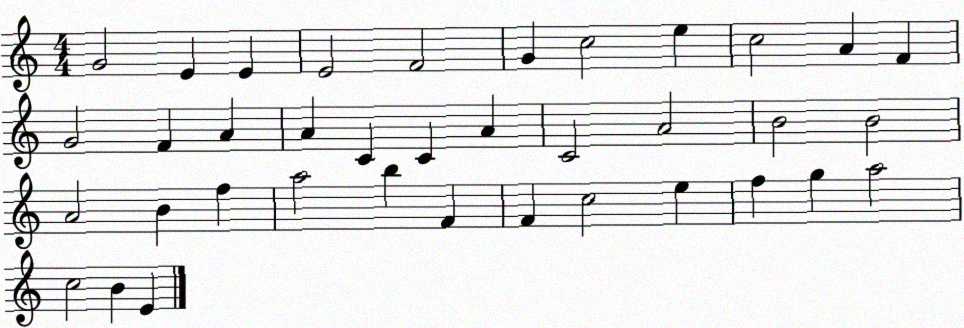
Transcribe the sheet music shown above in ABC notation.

X:1
T:
M:4/4
L:1/8
K:C
G4 E2 E2 | E4 F4 | G2 c4 e2 | c4 A2 F2 |
G4 F2 A2 | A2 C2 C2 A2 | C4 A4 | B4 B4 |
A4 B2 f2 | a4 b2 F2 | F2 c4 e2 | f2 g2 a4 |
c4 B2 E2 |]